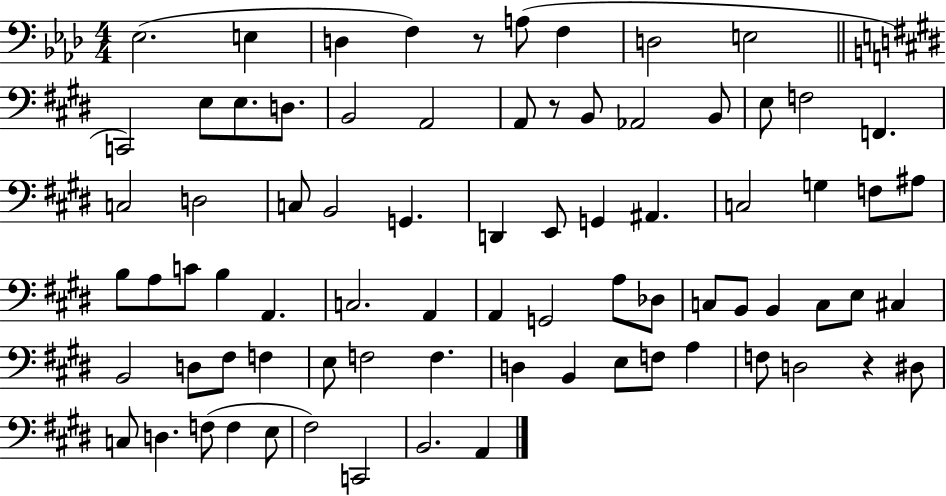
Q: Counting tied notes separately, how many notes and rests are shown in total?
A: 78